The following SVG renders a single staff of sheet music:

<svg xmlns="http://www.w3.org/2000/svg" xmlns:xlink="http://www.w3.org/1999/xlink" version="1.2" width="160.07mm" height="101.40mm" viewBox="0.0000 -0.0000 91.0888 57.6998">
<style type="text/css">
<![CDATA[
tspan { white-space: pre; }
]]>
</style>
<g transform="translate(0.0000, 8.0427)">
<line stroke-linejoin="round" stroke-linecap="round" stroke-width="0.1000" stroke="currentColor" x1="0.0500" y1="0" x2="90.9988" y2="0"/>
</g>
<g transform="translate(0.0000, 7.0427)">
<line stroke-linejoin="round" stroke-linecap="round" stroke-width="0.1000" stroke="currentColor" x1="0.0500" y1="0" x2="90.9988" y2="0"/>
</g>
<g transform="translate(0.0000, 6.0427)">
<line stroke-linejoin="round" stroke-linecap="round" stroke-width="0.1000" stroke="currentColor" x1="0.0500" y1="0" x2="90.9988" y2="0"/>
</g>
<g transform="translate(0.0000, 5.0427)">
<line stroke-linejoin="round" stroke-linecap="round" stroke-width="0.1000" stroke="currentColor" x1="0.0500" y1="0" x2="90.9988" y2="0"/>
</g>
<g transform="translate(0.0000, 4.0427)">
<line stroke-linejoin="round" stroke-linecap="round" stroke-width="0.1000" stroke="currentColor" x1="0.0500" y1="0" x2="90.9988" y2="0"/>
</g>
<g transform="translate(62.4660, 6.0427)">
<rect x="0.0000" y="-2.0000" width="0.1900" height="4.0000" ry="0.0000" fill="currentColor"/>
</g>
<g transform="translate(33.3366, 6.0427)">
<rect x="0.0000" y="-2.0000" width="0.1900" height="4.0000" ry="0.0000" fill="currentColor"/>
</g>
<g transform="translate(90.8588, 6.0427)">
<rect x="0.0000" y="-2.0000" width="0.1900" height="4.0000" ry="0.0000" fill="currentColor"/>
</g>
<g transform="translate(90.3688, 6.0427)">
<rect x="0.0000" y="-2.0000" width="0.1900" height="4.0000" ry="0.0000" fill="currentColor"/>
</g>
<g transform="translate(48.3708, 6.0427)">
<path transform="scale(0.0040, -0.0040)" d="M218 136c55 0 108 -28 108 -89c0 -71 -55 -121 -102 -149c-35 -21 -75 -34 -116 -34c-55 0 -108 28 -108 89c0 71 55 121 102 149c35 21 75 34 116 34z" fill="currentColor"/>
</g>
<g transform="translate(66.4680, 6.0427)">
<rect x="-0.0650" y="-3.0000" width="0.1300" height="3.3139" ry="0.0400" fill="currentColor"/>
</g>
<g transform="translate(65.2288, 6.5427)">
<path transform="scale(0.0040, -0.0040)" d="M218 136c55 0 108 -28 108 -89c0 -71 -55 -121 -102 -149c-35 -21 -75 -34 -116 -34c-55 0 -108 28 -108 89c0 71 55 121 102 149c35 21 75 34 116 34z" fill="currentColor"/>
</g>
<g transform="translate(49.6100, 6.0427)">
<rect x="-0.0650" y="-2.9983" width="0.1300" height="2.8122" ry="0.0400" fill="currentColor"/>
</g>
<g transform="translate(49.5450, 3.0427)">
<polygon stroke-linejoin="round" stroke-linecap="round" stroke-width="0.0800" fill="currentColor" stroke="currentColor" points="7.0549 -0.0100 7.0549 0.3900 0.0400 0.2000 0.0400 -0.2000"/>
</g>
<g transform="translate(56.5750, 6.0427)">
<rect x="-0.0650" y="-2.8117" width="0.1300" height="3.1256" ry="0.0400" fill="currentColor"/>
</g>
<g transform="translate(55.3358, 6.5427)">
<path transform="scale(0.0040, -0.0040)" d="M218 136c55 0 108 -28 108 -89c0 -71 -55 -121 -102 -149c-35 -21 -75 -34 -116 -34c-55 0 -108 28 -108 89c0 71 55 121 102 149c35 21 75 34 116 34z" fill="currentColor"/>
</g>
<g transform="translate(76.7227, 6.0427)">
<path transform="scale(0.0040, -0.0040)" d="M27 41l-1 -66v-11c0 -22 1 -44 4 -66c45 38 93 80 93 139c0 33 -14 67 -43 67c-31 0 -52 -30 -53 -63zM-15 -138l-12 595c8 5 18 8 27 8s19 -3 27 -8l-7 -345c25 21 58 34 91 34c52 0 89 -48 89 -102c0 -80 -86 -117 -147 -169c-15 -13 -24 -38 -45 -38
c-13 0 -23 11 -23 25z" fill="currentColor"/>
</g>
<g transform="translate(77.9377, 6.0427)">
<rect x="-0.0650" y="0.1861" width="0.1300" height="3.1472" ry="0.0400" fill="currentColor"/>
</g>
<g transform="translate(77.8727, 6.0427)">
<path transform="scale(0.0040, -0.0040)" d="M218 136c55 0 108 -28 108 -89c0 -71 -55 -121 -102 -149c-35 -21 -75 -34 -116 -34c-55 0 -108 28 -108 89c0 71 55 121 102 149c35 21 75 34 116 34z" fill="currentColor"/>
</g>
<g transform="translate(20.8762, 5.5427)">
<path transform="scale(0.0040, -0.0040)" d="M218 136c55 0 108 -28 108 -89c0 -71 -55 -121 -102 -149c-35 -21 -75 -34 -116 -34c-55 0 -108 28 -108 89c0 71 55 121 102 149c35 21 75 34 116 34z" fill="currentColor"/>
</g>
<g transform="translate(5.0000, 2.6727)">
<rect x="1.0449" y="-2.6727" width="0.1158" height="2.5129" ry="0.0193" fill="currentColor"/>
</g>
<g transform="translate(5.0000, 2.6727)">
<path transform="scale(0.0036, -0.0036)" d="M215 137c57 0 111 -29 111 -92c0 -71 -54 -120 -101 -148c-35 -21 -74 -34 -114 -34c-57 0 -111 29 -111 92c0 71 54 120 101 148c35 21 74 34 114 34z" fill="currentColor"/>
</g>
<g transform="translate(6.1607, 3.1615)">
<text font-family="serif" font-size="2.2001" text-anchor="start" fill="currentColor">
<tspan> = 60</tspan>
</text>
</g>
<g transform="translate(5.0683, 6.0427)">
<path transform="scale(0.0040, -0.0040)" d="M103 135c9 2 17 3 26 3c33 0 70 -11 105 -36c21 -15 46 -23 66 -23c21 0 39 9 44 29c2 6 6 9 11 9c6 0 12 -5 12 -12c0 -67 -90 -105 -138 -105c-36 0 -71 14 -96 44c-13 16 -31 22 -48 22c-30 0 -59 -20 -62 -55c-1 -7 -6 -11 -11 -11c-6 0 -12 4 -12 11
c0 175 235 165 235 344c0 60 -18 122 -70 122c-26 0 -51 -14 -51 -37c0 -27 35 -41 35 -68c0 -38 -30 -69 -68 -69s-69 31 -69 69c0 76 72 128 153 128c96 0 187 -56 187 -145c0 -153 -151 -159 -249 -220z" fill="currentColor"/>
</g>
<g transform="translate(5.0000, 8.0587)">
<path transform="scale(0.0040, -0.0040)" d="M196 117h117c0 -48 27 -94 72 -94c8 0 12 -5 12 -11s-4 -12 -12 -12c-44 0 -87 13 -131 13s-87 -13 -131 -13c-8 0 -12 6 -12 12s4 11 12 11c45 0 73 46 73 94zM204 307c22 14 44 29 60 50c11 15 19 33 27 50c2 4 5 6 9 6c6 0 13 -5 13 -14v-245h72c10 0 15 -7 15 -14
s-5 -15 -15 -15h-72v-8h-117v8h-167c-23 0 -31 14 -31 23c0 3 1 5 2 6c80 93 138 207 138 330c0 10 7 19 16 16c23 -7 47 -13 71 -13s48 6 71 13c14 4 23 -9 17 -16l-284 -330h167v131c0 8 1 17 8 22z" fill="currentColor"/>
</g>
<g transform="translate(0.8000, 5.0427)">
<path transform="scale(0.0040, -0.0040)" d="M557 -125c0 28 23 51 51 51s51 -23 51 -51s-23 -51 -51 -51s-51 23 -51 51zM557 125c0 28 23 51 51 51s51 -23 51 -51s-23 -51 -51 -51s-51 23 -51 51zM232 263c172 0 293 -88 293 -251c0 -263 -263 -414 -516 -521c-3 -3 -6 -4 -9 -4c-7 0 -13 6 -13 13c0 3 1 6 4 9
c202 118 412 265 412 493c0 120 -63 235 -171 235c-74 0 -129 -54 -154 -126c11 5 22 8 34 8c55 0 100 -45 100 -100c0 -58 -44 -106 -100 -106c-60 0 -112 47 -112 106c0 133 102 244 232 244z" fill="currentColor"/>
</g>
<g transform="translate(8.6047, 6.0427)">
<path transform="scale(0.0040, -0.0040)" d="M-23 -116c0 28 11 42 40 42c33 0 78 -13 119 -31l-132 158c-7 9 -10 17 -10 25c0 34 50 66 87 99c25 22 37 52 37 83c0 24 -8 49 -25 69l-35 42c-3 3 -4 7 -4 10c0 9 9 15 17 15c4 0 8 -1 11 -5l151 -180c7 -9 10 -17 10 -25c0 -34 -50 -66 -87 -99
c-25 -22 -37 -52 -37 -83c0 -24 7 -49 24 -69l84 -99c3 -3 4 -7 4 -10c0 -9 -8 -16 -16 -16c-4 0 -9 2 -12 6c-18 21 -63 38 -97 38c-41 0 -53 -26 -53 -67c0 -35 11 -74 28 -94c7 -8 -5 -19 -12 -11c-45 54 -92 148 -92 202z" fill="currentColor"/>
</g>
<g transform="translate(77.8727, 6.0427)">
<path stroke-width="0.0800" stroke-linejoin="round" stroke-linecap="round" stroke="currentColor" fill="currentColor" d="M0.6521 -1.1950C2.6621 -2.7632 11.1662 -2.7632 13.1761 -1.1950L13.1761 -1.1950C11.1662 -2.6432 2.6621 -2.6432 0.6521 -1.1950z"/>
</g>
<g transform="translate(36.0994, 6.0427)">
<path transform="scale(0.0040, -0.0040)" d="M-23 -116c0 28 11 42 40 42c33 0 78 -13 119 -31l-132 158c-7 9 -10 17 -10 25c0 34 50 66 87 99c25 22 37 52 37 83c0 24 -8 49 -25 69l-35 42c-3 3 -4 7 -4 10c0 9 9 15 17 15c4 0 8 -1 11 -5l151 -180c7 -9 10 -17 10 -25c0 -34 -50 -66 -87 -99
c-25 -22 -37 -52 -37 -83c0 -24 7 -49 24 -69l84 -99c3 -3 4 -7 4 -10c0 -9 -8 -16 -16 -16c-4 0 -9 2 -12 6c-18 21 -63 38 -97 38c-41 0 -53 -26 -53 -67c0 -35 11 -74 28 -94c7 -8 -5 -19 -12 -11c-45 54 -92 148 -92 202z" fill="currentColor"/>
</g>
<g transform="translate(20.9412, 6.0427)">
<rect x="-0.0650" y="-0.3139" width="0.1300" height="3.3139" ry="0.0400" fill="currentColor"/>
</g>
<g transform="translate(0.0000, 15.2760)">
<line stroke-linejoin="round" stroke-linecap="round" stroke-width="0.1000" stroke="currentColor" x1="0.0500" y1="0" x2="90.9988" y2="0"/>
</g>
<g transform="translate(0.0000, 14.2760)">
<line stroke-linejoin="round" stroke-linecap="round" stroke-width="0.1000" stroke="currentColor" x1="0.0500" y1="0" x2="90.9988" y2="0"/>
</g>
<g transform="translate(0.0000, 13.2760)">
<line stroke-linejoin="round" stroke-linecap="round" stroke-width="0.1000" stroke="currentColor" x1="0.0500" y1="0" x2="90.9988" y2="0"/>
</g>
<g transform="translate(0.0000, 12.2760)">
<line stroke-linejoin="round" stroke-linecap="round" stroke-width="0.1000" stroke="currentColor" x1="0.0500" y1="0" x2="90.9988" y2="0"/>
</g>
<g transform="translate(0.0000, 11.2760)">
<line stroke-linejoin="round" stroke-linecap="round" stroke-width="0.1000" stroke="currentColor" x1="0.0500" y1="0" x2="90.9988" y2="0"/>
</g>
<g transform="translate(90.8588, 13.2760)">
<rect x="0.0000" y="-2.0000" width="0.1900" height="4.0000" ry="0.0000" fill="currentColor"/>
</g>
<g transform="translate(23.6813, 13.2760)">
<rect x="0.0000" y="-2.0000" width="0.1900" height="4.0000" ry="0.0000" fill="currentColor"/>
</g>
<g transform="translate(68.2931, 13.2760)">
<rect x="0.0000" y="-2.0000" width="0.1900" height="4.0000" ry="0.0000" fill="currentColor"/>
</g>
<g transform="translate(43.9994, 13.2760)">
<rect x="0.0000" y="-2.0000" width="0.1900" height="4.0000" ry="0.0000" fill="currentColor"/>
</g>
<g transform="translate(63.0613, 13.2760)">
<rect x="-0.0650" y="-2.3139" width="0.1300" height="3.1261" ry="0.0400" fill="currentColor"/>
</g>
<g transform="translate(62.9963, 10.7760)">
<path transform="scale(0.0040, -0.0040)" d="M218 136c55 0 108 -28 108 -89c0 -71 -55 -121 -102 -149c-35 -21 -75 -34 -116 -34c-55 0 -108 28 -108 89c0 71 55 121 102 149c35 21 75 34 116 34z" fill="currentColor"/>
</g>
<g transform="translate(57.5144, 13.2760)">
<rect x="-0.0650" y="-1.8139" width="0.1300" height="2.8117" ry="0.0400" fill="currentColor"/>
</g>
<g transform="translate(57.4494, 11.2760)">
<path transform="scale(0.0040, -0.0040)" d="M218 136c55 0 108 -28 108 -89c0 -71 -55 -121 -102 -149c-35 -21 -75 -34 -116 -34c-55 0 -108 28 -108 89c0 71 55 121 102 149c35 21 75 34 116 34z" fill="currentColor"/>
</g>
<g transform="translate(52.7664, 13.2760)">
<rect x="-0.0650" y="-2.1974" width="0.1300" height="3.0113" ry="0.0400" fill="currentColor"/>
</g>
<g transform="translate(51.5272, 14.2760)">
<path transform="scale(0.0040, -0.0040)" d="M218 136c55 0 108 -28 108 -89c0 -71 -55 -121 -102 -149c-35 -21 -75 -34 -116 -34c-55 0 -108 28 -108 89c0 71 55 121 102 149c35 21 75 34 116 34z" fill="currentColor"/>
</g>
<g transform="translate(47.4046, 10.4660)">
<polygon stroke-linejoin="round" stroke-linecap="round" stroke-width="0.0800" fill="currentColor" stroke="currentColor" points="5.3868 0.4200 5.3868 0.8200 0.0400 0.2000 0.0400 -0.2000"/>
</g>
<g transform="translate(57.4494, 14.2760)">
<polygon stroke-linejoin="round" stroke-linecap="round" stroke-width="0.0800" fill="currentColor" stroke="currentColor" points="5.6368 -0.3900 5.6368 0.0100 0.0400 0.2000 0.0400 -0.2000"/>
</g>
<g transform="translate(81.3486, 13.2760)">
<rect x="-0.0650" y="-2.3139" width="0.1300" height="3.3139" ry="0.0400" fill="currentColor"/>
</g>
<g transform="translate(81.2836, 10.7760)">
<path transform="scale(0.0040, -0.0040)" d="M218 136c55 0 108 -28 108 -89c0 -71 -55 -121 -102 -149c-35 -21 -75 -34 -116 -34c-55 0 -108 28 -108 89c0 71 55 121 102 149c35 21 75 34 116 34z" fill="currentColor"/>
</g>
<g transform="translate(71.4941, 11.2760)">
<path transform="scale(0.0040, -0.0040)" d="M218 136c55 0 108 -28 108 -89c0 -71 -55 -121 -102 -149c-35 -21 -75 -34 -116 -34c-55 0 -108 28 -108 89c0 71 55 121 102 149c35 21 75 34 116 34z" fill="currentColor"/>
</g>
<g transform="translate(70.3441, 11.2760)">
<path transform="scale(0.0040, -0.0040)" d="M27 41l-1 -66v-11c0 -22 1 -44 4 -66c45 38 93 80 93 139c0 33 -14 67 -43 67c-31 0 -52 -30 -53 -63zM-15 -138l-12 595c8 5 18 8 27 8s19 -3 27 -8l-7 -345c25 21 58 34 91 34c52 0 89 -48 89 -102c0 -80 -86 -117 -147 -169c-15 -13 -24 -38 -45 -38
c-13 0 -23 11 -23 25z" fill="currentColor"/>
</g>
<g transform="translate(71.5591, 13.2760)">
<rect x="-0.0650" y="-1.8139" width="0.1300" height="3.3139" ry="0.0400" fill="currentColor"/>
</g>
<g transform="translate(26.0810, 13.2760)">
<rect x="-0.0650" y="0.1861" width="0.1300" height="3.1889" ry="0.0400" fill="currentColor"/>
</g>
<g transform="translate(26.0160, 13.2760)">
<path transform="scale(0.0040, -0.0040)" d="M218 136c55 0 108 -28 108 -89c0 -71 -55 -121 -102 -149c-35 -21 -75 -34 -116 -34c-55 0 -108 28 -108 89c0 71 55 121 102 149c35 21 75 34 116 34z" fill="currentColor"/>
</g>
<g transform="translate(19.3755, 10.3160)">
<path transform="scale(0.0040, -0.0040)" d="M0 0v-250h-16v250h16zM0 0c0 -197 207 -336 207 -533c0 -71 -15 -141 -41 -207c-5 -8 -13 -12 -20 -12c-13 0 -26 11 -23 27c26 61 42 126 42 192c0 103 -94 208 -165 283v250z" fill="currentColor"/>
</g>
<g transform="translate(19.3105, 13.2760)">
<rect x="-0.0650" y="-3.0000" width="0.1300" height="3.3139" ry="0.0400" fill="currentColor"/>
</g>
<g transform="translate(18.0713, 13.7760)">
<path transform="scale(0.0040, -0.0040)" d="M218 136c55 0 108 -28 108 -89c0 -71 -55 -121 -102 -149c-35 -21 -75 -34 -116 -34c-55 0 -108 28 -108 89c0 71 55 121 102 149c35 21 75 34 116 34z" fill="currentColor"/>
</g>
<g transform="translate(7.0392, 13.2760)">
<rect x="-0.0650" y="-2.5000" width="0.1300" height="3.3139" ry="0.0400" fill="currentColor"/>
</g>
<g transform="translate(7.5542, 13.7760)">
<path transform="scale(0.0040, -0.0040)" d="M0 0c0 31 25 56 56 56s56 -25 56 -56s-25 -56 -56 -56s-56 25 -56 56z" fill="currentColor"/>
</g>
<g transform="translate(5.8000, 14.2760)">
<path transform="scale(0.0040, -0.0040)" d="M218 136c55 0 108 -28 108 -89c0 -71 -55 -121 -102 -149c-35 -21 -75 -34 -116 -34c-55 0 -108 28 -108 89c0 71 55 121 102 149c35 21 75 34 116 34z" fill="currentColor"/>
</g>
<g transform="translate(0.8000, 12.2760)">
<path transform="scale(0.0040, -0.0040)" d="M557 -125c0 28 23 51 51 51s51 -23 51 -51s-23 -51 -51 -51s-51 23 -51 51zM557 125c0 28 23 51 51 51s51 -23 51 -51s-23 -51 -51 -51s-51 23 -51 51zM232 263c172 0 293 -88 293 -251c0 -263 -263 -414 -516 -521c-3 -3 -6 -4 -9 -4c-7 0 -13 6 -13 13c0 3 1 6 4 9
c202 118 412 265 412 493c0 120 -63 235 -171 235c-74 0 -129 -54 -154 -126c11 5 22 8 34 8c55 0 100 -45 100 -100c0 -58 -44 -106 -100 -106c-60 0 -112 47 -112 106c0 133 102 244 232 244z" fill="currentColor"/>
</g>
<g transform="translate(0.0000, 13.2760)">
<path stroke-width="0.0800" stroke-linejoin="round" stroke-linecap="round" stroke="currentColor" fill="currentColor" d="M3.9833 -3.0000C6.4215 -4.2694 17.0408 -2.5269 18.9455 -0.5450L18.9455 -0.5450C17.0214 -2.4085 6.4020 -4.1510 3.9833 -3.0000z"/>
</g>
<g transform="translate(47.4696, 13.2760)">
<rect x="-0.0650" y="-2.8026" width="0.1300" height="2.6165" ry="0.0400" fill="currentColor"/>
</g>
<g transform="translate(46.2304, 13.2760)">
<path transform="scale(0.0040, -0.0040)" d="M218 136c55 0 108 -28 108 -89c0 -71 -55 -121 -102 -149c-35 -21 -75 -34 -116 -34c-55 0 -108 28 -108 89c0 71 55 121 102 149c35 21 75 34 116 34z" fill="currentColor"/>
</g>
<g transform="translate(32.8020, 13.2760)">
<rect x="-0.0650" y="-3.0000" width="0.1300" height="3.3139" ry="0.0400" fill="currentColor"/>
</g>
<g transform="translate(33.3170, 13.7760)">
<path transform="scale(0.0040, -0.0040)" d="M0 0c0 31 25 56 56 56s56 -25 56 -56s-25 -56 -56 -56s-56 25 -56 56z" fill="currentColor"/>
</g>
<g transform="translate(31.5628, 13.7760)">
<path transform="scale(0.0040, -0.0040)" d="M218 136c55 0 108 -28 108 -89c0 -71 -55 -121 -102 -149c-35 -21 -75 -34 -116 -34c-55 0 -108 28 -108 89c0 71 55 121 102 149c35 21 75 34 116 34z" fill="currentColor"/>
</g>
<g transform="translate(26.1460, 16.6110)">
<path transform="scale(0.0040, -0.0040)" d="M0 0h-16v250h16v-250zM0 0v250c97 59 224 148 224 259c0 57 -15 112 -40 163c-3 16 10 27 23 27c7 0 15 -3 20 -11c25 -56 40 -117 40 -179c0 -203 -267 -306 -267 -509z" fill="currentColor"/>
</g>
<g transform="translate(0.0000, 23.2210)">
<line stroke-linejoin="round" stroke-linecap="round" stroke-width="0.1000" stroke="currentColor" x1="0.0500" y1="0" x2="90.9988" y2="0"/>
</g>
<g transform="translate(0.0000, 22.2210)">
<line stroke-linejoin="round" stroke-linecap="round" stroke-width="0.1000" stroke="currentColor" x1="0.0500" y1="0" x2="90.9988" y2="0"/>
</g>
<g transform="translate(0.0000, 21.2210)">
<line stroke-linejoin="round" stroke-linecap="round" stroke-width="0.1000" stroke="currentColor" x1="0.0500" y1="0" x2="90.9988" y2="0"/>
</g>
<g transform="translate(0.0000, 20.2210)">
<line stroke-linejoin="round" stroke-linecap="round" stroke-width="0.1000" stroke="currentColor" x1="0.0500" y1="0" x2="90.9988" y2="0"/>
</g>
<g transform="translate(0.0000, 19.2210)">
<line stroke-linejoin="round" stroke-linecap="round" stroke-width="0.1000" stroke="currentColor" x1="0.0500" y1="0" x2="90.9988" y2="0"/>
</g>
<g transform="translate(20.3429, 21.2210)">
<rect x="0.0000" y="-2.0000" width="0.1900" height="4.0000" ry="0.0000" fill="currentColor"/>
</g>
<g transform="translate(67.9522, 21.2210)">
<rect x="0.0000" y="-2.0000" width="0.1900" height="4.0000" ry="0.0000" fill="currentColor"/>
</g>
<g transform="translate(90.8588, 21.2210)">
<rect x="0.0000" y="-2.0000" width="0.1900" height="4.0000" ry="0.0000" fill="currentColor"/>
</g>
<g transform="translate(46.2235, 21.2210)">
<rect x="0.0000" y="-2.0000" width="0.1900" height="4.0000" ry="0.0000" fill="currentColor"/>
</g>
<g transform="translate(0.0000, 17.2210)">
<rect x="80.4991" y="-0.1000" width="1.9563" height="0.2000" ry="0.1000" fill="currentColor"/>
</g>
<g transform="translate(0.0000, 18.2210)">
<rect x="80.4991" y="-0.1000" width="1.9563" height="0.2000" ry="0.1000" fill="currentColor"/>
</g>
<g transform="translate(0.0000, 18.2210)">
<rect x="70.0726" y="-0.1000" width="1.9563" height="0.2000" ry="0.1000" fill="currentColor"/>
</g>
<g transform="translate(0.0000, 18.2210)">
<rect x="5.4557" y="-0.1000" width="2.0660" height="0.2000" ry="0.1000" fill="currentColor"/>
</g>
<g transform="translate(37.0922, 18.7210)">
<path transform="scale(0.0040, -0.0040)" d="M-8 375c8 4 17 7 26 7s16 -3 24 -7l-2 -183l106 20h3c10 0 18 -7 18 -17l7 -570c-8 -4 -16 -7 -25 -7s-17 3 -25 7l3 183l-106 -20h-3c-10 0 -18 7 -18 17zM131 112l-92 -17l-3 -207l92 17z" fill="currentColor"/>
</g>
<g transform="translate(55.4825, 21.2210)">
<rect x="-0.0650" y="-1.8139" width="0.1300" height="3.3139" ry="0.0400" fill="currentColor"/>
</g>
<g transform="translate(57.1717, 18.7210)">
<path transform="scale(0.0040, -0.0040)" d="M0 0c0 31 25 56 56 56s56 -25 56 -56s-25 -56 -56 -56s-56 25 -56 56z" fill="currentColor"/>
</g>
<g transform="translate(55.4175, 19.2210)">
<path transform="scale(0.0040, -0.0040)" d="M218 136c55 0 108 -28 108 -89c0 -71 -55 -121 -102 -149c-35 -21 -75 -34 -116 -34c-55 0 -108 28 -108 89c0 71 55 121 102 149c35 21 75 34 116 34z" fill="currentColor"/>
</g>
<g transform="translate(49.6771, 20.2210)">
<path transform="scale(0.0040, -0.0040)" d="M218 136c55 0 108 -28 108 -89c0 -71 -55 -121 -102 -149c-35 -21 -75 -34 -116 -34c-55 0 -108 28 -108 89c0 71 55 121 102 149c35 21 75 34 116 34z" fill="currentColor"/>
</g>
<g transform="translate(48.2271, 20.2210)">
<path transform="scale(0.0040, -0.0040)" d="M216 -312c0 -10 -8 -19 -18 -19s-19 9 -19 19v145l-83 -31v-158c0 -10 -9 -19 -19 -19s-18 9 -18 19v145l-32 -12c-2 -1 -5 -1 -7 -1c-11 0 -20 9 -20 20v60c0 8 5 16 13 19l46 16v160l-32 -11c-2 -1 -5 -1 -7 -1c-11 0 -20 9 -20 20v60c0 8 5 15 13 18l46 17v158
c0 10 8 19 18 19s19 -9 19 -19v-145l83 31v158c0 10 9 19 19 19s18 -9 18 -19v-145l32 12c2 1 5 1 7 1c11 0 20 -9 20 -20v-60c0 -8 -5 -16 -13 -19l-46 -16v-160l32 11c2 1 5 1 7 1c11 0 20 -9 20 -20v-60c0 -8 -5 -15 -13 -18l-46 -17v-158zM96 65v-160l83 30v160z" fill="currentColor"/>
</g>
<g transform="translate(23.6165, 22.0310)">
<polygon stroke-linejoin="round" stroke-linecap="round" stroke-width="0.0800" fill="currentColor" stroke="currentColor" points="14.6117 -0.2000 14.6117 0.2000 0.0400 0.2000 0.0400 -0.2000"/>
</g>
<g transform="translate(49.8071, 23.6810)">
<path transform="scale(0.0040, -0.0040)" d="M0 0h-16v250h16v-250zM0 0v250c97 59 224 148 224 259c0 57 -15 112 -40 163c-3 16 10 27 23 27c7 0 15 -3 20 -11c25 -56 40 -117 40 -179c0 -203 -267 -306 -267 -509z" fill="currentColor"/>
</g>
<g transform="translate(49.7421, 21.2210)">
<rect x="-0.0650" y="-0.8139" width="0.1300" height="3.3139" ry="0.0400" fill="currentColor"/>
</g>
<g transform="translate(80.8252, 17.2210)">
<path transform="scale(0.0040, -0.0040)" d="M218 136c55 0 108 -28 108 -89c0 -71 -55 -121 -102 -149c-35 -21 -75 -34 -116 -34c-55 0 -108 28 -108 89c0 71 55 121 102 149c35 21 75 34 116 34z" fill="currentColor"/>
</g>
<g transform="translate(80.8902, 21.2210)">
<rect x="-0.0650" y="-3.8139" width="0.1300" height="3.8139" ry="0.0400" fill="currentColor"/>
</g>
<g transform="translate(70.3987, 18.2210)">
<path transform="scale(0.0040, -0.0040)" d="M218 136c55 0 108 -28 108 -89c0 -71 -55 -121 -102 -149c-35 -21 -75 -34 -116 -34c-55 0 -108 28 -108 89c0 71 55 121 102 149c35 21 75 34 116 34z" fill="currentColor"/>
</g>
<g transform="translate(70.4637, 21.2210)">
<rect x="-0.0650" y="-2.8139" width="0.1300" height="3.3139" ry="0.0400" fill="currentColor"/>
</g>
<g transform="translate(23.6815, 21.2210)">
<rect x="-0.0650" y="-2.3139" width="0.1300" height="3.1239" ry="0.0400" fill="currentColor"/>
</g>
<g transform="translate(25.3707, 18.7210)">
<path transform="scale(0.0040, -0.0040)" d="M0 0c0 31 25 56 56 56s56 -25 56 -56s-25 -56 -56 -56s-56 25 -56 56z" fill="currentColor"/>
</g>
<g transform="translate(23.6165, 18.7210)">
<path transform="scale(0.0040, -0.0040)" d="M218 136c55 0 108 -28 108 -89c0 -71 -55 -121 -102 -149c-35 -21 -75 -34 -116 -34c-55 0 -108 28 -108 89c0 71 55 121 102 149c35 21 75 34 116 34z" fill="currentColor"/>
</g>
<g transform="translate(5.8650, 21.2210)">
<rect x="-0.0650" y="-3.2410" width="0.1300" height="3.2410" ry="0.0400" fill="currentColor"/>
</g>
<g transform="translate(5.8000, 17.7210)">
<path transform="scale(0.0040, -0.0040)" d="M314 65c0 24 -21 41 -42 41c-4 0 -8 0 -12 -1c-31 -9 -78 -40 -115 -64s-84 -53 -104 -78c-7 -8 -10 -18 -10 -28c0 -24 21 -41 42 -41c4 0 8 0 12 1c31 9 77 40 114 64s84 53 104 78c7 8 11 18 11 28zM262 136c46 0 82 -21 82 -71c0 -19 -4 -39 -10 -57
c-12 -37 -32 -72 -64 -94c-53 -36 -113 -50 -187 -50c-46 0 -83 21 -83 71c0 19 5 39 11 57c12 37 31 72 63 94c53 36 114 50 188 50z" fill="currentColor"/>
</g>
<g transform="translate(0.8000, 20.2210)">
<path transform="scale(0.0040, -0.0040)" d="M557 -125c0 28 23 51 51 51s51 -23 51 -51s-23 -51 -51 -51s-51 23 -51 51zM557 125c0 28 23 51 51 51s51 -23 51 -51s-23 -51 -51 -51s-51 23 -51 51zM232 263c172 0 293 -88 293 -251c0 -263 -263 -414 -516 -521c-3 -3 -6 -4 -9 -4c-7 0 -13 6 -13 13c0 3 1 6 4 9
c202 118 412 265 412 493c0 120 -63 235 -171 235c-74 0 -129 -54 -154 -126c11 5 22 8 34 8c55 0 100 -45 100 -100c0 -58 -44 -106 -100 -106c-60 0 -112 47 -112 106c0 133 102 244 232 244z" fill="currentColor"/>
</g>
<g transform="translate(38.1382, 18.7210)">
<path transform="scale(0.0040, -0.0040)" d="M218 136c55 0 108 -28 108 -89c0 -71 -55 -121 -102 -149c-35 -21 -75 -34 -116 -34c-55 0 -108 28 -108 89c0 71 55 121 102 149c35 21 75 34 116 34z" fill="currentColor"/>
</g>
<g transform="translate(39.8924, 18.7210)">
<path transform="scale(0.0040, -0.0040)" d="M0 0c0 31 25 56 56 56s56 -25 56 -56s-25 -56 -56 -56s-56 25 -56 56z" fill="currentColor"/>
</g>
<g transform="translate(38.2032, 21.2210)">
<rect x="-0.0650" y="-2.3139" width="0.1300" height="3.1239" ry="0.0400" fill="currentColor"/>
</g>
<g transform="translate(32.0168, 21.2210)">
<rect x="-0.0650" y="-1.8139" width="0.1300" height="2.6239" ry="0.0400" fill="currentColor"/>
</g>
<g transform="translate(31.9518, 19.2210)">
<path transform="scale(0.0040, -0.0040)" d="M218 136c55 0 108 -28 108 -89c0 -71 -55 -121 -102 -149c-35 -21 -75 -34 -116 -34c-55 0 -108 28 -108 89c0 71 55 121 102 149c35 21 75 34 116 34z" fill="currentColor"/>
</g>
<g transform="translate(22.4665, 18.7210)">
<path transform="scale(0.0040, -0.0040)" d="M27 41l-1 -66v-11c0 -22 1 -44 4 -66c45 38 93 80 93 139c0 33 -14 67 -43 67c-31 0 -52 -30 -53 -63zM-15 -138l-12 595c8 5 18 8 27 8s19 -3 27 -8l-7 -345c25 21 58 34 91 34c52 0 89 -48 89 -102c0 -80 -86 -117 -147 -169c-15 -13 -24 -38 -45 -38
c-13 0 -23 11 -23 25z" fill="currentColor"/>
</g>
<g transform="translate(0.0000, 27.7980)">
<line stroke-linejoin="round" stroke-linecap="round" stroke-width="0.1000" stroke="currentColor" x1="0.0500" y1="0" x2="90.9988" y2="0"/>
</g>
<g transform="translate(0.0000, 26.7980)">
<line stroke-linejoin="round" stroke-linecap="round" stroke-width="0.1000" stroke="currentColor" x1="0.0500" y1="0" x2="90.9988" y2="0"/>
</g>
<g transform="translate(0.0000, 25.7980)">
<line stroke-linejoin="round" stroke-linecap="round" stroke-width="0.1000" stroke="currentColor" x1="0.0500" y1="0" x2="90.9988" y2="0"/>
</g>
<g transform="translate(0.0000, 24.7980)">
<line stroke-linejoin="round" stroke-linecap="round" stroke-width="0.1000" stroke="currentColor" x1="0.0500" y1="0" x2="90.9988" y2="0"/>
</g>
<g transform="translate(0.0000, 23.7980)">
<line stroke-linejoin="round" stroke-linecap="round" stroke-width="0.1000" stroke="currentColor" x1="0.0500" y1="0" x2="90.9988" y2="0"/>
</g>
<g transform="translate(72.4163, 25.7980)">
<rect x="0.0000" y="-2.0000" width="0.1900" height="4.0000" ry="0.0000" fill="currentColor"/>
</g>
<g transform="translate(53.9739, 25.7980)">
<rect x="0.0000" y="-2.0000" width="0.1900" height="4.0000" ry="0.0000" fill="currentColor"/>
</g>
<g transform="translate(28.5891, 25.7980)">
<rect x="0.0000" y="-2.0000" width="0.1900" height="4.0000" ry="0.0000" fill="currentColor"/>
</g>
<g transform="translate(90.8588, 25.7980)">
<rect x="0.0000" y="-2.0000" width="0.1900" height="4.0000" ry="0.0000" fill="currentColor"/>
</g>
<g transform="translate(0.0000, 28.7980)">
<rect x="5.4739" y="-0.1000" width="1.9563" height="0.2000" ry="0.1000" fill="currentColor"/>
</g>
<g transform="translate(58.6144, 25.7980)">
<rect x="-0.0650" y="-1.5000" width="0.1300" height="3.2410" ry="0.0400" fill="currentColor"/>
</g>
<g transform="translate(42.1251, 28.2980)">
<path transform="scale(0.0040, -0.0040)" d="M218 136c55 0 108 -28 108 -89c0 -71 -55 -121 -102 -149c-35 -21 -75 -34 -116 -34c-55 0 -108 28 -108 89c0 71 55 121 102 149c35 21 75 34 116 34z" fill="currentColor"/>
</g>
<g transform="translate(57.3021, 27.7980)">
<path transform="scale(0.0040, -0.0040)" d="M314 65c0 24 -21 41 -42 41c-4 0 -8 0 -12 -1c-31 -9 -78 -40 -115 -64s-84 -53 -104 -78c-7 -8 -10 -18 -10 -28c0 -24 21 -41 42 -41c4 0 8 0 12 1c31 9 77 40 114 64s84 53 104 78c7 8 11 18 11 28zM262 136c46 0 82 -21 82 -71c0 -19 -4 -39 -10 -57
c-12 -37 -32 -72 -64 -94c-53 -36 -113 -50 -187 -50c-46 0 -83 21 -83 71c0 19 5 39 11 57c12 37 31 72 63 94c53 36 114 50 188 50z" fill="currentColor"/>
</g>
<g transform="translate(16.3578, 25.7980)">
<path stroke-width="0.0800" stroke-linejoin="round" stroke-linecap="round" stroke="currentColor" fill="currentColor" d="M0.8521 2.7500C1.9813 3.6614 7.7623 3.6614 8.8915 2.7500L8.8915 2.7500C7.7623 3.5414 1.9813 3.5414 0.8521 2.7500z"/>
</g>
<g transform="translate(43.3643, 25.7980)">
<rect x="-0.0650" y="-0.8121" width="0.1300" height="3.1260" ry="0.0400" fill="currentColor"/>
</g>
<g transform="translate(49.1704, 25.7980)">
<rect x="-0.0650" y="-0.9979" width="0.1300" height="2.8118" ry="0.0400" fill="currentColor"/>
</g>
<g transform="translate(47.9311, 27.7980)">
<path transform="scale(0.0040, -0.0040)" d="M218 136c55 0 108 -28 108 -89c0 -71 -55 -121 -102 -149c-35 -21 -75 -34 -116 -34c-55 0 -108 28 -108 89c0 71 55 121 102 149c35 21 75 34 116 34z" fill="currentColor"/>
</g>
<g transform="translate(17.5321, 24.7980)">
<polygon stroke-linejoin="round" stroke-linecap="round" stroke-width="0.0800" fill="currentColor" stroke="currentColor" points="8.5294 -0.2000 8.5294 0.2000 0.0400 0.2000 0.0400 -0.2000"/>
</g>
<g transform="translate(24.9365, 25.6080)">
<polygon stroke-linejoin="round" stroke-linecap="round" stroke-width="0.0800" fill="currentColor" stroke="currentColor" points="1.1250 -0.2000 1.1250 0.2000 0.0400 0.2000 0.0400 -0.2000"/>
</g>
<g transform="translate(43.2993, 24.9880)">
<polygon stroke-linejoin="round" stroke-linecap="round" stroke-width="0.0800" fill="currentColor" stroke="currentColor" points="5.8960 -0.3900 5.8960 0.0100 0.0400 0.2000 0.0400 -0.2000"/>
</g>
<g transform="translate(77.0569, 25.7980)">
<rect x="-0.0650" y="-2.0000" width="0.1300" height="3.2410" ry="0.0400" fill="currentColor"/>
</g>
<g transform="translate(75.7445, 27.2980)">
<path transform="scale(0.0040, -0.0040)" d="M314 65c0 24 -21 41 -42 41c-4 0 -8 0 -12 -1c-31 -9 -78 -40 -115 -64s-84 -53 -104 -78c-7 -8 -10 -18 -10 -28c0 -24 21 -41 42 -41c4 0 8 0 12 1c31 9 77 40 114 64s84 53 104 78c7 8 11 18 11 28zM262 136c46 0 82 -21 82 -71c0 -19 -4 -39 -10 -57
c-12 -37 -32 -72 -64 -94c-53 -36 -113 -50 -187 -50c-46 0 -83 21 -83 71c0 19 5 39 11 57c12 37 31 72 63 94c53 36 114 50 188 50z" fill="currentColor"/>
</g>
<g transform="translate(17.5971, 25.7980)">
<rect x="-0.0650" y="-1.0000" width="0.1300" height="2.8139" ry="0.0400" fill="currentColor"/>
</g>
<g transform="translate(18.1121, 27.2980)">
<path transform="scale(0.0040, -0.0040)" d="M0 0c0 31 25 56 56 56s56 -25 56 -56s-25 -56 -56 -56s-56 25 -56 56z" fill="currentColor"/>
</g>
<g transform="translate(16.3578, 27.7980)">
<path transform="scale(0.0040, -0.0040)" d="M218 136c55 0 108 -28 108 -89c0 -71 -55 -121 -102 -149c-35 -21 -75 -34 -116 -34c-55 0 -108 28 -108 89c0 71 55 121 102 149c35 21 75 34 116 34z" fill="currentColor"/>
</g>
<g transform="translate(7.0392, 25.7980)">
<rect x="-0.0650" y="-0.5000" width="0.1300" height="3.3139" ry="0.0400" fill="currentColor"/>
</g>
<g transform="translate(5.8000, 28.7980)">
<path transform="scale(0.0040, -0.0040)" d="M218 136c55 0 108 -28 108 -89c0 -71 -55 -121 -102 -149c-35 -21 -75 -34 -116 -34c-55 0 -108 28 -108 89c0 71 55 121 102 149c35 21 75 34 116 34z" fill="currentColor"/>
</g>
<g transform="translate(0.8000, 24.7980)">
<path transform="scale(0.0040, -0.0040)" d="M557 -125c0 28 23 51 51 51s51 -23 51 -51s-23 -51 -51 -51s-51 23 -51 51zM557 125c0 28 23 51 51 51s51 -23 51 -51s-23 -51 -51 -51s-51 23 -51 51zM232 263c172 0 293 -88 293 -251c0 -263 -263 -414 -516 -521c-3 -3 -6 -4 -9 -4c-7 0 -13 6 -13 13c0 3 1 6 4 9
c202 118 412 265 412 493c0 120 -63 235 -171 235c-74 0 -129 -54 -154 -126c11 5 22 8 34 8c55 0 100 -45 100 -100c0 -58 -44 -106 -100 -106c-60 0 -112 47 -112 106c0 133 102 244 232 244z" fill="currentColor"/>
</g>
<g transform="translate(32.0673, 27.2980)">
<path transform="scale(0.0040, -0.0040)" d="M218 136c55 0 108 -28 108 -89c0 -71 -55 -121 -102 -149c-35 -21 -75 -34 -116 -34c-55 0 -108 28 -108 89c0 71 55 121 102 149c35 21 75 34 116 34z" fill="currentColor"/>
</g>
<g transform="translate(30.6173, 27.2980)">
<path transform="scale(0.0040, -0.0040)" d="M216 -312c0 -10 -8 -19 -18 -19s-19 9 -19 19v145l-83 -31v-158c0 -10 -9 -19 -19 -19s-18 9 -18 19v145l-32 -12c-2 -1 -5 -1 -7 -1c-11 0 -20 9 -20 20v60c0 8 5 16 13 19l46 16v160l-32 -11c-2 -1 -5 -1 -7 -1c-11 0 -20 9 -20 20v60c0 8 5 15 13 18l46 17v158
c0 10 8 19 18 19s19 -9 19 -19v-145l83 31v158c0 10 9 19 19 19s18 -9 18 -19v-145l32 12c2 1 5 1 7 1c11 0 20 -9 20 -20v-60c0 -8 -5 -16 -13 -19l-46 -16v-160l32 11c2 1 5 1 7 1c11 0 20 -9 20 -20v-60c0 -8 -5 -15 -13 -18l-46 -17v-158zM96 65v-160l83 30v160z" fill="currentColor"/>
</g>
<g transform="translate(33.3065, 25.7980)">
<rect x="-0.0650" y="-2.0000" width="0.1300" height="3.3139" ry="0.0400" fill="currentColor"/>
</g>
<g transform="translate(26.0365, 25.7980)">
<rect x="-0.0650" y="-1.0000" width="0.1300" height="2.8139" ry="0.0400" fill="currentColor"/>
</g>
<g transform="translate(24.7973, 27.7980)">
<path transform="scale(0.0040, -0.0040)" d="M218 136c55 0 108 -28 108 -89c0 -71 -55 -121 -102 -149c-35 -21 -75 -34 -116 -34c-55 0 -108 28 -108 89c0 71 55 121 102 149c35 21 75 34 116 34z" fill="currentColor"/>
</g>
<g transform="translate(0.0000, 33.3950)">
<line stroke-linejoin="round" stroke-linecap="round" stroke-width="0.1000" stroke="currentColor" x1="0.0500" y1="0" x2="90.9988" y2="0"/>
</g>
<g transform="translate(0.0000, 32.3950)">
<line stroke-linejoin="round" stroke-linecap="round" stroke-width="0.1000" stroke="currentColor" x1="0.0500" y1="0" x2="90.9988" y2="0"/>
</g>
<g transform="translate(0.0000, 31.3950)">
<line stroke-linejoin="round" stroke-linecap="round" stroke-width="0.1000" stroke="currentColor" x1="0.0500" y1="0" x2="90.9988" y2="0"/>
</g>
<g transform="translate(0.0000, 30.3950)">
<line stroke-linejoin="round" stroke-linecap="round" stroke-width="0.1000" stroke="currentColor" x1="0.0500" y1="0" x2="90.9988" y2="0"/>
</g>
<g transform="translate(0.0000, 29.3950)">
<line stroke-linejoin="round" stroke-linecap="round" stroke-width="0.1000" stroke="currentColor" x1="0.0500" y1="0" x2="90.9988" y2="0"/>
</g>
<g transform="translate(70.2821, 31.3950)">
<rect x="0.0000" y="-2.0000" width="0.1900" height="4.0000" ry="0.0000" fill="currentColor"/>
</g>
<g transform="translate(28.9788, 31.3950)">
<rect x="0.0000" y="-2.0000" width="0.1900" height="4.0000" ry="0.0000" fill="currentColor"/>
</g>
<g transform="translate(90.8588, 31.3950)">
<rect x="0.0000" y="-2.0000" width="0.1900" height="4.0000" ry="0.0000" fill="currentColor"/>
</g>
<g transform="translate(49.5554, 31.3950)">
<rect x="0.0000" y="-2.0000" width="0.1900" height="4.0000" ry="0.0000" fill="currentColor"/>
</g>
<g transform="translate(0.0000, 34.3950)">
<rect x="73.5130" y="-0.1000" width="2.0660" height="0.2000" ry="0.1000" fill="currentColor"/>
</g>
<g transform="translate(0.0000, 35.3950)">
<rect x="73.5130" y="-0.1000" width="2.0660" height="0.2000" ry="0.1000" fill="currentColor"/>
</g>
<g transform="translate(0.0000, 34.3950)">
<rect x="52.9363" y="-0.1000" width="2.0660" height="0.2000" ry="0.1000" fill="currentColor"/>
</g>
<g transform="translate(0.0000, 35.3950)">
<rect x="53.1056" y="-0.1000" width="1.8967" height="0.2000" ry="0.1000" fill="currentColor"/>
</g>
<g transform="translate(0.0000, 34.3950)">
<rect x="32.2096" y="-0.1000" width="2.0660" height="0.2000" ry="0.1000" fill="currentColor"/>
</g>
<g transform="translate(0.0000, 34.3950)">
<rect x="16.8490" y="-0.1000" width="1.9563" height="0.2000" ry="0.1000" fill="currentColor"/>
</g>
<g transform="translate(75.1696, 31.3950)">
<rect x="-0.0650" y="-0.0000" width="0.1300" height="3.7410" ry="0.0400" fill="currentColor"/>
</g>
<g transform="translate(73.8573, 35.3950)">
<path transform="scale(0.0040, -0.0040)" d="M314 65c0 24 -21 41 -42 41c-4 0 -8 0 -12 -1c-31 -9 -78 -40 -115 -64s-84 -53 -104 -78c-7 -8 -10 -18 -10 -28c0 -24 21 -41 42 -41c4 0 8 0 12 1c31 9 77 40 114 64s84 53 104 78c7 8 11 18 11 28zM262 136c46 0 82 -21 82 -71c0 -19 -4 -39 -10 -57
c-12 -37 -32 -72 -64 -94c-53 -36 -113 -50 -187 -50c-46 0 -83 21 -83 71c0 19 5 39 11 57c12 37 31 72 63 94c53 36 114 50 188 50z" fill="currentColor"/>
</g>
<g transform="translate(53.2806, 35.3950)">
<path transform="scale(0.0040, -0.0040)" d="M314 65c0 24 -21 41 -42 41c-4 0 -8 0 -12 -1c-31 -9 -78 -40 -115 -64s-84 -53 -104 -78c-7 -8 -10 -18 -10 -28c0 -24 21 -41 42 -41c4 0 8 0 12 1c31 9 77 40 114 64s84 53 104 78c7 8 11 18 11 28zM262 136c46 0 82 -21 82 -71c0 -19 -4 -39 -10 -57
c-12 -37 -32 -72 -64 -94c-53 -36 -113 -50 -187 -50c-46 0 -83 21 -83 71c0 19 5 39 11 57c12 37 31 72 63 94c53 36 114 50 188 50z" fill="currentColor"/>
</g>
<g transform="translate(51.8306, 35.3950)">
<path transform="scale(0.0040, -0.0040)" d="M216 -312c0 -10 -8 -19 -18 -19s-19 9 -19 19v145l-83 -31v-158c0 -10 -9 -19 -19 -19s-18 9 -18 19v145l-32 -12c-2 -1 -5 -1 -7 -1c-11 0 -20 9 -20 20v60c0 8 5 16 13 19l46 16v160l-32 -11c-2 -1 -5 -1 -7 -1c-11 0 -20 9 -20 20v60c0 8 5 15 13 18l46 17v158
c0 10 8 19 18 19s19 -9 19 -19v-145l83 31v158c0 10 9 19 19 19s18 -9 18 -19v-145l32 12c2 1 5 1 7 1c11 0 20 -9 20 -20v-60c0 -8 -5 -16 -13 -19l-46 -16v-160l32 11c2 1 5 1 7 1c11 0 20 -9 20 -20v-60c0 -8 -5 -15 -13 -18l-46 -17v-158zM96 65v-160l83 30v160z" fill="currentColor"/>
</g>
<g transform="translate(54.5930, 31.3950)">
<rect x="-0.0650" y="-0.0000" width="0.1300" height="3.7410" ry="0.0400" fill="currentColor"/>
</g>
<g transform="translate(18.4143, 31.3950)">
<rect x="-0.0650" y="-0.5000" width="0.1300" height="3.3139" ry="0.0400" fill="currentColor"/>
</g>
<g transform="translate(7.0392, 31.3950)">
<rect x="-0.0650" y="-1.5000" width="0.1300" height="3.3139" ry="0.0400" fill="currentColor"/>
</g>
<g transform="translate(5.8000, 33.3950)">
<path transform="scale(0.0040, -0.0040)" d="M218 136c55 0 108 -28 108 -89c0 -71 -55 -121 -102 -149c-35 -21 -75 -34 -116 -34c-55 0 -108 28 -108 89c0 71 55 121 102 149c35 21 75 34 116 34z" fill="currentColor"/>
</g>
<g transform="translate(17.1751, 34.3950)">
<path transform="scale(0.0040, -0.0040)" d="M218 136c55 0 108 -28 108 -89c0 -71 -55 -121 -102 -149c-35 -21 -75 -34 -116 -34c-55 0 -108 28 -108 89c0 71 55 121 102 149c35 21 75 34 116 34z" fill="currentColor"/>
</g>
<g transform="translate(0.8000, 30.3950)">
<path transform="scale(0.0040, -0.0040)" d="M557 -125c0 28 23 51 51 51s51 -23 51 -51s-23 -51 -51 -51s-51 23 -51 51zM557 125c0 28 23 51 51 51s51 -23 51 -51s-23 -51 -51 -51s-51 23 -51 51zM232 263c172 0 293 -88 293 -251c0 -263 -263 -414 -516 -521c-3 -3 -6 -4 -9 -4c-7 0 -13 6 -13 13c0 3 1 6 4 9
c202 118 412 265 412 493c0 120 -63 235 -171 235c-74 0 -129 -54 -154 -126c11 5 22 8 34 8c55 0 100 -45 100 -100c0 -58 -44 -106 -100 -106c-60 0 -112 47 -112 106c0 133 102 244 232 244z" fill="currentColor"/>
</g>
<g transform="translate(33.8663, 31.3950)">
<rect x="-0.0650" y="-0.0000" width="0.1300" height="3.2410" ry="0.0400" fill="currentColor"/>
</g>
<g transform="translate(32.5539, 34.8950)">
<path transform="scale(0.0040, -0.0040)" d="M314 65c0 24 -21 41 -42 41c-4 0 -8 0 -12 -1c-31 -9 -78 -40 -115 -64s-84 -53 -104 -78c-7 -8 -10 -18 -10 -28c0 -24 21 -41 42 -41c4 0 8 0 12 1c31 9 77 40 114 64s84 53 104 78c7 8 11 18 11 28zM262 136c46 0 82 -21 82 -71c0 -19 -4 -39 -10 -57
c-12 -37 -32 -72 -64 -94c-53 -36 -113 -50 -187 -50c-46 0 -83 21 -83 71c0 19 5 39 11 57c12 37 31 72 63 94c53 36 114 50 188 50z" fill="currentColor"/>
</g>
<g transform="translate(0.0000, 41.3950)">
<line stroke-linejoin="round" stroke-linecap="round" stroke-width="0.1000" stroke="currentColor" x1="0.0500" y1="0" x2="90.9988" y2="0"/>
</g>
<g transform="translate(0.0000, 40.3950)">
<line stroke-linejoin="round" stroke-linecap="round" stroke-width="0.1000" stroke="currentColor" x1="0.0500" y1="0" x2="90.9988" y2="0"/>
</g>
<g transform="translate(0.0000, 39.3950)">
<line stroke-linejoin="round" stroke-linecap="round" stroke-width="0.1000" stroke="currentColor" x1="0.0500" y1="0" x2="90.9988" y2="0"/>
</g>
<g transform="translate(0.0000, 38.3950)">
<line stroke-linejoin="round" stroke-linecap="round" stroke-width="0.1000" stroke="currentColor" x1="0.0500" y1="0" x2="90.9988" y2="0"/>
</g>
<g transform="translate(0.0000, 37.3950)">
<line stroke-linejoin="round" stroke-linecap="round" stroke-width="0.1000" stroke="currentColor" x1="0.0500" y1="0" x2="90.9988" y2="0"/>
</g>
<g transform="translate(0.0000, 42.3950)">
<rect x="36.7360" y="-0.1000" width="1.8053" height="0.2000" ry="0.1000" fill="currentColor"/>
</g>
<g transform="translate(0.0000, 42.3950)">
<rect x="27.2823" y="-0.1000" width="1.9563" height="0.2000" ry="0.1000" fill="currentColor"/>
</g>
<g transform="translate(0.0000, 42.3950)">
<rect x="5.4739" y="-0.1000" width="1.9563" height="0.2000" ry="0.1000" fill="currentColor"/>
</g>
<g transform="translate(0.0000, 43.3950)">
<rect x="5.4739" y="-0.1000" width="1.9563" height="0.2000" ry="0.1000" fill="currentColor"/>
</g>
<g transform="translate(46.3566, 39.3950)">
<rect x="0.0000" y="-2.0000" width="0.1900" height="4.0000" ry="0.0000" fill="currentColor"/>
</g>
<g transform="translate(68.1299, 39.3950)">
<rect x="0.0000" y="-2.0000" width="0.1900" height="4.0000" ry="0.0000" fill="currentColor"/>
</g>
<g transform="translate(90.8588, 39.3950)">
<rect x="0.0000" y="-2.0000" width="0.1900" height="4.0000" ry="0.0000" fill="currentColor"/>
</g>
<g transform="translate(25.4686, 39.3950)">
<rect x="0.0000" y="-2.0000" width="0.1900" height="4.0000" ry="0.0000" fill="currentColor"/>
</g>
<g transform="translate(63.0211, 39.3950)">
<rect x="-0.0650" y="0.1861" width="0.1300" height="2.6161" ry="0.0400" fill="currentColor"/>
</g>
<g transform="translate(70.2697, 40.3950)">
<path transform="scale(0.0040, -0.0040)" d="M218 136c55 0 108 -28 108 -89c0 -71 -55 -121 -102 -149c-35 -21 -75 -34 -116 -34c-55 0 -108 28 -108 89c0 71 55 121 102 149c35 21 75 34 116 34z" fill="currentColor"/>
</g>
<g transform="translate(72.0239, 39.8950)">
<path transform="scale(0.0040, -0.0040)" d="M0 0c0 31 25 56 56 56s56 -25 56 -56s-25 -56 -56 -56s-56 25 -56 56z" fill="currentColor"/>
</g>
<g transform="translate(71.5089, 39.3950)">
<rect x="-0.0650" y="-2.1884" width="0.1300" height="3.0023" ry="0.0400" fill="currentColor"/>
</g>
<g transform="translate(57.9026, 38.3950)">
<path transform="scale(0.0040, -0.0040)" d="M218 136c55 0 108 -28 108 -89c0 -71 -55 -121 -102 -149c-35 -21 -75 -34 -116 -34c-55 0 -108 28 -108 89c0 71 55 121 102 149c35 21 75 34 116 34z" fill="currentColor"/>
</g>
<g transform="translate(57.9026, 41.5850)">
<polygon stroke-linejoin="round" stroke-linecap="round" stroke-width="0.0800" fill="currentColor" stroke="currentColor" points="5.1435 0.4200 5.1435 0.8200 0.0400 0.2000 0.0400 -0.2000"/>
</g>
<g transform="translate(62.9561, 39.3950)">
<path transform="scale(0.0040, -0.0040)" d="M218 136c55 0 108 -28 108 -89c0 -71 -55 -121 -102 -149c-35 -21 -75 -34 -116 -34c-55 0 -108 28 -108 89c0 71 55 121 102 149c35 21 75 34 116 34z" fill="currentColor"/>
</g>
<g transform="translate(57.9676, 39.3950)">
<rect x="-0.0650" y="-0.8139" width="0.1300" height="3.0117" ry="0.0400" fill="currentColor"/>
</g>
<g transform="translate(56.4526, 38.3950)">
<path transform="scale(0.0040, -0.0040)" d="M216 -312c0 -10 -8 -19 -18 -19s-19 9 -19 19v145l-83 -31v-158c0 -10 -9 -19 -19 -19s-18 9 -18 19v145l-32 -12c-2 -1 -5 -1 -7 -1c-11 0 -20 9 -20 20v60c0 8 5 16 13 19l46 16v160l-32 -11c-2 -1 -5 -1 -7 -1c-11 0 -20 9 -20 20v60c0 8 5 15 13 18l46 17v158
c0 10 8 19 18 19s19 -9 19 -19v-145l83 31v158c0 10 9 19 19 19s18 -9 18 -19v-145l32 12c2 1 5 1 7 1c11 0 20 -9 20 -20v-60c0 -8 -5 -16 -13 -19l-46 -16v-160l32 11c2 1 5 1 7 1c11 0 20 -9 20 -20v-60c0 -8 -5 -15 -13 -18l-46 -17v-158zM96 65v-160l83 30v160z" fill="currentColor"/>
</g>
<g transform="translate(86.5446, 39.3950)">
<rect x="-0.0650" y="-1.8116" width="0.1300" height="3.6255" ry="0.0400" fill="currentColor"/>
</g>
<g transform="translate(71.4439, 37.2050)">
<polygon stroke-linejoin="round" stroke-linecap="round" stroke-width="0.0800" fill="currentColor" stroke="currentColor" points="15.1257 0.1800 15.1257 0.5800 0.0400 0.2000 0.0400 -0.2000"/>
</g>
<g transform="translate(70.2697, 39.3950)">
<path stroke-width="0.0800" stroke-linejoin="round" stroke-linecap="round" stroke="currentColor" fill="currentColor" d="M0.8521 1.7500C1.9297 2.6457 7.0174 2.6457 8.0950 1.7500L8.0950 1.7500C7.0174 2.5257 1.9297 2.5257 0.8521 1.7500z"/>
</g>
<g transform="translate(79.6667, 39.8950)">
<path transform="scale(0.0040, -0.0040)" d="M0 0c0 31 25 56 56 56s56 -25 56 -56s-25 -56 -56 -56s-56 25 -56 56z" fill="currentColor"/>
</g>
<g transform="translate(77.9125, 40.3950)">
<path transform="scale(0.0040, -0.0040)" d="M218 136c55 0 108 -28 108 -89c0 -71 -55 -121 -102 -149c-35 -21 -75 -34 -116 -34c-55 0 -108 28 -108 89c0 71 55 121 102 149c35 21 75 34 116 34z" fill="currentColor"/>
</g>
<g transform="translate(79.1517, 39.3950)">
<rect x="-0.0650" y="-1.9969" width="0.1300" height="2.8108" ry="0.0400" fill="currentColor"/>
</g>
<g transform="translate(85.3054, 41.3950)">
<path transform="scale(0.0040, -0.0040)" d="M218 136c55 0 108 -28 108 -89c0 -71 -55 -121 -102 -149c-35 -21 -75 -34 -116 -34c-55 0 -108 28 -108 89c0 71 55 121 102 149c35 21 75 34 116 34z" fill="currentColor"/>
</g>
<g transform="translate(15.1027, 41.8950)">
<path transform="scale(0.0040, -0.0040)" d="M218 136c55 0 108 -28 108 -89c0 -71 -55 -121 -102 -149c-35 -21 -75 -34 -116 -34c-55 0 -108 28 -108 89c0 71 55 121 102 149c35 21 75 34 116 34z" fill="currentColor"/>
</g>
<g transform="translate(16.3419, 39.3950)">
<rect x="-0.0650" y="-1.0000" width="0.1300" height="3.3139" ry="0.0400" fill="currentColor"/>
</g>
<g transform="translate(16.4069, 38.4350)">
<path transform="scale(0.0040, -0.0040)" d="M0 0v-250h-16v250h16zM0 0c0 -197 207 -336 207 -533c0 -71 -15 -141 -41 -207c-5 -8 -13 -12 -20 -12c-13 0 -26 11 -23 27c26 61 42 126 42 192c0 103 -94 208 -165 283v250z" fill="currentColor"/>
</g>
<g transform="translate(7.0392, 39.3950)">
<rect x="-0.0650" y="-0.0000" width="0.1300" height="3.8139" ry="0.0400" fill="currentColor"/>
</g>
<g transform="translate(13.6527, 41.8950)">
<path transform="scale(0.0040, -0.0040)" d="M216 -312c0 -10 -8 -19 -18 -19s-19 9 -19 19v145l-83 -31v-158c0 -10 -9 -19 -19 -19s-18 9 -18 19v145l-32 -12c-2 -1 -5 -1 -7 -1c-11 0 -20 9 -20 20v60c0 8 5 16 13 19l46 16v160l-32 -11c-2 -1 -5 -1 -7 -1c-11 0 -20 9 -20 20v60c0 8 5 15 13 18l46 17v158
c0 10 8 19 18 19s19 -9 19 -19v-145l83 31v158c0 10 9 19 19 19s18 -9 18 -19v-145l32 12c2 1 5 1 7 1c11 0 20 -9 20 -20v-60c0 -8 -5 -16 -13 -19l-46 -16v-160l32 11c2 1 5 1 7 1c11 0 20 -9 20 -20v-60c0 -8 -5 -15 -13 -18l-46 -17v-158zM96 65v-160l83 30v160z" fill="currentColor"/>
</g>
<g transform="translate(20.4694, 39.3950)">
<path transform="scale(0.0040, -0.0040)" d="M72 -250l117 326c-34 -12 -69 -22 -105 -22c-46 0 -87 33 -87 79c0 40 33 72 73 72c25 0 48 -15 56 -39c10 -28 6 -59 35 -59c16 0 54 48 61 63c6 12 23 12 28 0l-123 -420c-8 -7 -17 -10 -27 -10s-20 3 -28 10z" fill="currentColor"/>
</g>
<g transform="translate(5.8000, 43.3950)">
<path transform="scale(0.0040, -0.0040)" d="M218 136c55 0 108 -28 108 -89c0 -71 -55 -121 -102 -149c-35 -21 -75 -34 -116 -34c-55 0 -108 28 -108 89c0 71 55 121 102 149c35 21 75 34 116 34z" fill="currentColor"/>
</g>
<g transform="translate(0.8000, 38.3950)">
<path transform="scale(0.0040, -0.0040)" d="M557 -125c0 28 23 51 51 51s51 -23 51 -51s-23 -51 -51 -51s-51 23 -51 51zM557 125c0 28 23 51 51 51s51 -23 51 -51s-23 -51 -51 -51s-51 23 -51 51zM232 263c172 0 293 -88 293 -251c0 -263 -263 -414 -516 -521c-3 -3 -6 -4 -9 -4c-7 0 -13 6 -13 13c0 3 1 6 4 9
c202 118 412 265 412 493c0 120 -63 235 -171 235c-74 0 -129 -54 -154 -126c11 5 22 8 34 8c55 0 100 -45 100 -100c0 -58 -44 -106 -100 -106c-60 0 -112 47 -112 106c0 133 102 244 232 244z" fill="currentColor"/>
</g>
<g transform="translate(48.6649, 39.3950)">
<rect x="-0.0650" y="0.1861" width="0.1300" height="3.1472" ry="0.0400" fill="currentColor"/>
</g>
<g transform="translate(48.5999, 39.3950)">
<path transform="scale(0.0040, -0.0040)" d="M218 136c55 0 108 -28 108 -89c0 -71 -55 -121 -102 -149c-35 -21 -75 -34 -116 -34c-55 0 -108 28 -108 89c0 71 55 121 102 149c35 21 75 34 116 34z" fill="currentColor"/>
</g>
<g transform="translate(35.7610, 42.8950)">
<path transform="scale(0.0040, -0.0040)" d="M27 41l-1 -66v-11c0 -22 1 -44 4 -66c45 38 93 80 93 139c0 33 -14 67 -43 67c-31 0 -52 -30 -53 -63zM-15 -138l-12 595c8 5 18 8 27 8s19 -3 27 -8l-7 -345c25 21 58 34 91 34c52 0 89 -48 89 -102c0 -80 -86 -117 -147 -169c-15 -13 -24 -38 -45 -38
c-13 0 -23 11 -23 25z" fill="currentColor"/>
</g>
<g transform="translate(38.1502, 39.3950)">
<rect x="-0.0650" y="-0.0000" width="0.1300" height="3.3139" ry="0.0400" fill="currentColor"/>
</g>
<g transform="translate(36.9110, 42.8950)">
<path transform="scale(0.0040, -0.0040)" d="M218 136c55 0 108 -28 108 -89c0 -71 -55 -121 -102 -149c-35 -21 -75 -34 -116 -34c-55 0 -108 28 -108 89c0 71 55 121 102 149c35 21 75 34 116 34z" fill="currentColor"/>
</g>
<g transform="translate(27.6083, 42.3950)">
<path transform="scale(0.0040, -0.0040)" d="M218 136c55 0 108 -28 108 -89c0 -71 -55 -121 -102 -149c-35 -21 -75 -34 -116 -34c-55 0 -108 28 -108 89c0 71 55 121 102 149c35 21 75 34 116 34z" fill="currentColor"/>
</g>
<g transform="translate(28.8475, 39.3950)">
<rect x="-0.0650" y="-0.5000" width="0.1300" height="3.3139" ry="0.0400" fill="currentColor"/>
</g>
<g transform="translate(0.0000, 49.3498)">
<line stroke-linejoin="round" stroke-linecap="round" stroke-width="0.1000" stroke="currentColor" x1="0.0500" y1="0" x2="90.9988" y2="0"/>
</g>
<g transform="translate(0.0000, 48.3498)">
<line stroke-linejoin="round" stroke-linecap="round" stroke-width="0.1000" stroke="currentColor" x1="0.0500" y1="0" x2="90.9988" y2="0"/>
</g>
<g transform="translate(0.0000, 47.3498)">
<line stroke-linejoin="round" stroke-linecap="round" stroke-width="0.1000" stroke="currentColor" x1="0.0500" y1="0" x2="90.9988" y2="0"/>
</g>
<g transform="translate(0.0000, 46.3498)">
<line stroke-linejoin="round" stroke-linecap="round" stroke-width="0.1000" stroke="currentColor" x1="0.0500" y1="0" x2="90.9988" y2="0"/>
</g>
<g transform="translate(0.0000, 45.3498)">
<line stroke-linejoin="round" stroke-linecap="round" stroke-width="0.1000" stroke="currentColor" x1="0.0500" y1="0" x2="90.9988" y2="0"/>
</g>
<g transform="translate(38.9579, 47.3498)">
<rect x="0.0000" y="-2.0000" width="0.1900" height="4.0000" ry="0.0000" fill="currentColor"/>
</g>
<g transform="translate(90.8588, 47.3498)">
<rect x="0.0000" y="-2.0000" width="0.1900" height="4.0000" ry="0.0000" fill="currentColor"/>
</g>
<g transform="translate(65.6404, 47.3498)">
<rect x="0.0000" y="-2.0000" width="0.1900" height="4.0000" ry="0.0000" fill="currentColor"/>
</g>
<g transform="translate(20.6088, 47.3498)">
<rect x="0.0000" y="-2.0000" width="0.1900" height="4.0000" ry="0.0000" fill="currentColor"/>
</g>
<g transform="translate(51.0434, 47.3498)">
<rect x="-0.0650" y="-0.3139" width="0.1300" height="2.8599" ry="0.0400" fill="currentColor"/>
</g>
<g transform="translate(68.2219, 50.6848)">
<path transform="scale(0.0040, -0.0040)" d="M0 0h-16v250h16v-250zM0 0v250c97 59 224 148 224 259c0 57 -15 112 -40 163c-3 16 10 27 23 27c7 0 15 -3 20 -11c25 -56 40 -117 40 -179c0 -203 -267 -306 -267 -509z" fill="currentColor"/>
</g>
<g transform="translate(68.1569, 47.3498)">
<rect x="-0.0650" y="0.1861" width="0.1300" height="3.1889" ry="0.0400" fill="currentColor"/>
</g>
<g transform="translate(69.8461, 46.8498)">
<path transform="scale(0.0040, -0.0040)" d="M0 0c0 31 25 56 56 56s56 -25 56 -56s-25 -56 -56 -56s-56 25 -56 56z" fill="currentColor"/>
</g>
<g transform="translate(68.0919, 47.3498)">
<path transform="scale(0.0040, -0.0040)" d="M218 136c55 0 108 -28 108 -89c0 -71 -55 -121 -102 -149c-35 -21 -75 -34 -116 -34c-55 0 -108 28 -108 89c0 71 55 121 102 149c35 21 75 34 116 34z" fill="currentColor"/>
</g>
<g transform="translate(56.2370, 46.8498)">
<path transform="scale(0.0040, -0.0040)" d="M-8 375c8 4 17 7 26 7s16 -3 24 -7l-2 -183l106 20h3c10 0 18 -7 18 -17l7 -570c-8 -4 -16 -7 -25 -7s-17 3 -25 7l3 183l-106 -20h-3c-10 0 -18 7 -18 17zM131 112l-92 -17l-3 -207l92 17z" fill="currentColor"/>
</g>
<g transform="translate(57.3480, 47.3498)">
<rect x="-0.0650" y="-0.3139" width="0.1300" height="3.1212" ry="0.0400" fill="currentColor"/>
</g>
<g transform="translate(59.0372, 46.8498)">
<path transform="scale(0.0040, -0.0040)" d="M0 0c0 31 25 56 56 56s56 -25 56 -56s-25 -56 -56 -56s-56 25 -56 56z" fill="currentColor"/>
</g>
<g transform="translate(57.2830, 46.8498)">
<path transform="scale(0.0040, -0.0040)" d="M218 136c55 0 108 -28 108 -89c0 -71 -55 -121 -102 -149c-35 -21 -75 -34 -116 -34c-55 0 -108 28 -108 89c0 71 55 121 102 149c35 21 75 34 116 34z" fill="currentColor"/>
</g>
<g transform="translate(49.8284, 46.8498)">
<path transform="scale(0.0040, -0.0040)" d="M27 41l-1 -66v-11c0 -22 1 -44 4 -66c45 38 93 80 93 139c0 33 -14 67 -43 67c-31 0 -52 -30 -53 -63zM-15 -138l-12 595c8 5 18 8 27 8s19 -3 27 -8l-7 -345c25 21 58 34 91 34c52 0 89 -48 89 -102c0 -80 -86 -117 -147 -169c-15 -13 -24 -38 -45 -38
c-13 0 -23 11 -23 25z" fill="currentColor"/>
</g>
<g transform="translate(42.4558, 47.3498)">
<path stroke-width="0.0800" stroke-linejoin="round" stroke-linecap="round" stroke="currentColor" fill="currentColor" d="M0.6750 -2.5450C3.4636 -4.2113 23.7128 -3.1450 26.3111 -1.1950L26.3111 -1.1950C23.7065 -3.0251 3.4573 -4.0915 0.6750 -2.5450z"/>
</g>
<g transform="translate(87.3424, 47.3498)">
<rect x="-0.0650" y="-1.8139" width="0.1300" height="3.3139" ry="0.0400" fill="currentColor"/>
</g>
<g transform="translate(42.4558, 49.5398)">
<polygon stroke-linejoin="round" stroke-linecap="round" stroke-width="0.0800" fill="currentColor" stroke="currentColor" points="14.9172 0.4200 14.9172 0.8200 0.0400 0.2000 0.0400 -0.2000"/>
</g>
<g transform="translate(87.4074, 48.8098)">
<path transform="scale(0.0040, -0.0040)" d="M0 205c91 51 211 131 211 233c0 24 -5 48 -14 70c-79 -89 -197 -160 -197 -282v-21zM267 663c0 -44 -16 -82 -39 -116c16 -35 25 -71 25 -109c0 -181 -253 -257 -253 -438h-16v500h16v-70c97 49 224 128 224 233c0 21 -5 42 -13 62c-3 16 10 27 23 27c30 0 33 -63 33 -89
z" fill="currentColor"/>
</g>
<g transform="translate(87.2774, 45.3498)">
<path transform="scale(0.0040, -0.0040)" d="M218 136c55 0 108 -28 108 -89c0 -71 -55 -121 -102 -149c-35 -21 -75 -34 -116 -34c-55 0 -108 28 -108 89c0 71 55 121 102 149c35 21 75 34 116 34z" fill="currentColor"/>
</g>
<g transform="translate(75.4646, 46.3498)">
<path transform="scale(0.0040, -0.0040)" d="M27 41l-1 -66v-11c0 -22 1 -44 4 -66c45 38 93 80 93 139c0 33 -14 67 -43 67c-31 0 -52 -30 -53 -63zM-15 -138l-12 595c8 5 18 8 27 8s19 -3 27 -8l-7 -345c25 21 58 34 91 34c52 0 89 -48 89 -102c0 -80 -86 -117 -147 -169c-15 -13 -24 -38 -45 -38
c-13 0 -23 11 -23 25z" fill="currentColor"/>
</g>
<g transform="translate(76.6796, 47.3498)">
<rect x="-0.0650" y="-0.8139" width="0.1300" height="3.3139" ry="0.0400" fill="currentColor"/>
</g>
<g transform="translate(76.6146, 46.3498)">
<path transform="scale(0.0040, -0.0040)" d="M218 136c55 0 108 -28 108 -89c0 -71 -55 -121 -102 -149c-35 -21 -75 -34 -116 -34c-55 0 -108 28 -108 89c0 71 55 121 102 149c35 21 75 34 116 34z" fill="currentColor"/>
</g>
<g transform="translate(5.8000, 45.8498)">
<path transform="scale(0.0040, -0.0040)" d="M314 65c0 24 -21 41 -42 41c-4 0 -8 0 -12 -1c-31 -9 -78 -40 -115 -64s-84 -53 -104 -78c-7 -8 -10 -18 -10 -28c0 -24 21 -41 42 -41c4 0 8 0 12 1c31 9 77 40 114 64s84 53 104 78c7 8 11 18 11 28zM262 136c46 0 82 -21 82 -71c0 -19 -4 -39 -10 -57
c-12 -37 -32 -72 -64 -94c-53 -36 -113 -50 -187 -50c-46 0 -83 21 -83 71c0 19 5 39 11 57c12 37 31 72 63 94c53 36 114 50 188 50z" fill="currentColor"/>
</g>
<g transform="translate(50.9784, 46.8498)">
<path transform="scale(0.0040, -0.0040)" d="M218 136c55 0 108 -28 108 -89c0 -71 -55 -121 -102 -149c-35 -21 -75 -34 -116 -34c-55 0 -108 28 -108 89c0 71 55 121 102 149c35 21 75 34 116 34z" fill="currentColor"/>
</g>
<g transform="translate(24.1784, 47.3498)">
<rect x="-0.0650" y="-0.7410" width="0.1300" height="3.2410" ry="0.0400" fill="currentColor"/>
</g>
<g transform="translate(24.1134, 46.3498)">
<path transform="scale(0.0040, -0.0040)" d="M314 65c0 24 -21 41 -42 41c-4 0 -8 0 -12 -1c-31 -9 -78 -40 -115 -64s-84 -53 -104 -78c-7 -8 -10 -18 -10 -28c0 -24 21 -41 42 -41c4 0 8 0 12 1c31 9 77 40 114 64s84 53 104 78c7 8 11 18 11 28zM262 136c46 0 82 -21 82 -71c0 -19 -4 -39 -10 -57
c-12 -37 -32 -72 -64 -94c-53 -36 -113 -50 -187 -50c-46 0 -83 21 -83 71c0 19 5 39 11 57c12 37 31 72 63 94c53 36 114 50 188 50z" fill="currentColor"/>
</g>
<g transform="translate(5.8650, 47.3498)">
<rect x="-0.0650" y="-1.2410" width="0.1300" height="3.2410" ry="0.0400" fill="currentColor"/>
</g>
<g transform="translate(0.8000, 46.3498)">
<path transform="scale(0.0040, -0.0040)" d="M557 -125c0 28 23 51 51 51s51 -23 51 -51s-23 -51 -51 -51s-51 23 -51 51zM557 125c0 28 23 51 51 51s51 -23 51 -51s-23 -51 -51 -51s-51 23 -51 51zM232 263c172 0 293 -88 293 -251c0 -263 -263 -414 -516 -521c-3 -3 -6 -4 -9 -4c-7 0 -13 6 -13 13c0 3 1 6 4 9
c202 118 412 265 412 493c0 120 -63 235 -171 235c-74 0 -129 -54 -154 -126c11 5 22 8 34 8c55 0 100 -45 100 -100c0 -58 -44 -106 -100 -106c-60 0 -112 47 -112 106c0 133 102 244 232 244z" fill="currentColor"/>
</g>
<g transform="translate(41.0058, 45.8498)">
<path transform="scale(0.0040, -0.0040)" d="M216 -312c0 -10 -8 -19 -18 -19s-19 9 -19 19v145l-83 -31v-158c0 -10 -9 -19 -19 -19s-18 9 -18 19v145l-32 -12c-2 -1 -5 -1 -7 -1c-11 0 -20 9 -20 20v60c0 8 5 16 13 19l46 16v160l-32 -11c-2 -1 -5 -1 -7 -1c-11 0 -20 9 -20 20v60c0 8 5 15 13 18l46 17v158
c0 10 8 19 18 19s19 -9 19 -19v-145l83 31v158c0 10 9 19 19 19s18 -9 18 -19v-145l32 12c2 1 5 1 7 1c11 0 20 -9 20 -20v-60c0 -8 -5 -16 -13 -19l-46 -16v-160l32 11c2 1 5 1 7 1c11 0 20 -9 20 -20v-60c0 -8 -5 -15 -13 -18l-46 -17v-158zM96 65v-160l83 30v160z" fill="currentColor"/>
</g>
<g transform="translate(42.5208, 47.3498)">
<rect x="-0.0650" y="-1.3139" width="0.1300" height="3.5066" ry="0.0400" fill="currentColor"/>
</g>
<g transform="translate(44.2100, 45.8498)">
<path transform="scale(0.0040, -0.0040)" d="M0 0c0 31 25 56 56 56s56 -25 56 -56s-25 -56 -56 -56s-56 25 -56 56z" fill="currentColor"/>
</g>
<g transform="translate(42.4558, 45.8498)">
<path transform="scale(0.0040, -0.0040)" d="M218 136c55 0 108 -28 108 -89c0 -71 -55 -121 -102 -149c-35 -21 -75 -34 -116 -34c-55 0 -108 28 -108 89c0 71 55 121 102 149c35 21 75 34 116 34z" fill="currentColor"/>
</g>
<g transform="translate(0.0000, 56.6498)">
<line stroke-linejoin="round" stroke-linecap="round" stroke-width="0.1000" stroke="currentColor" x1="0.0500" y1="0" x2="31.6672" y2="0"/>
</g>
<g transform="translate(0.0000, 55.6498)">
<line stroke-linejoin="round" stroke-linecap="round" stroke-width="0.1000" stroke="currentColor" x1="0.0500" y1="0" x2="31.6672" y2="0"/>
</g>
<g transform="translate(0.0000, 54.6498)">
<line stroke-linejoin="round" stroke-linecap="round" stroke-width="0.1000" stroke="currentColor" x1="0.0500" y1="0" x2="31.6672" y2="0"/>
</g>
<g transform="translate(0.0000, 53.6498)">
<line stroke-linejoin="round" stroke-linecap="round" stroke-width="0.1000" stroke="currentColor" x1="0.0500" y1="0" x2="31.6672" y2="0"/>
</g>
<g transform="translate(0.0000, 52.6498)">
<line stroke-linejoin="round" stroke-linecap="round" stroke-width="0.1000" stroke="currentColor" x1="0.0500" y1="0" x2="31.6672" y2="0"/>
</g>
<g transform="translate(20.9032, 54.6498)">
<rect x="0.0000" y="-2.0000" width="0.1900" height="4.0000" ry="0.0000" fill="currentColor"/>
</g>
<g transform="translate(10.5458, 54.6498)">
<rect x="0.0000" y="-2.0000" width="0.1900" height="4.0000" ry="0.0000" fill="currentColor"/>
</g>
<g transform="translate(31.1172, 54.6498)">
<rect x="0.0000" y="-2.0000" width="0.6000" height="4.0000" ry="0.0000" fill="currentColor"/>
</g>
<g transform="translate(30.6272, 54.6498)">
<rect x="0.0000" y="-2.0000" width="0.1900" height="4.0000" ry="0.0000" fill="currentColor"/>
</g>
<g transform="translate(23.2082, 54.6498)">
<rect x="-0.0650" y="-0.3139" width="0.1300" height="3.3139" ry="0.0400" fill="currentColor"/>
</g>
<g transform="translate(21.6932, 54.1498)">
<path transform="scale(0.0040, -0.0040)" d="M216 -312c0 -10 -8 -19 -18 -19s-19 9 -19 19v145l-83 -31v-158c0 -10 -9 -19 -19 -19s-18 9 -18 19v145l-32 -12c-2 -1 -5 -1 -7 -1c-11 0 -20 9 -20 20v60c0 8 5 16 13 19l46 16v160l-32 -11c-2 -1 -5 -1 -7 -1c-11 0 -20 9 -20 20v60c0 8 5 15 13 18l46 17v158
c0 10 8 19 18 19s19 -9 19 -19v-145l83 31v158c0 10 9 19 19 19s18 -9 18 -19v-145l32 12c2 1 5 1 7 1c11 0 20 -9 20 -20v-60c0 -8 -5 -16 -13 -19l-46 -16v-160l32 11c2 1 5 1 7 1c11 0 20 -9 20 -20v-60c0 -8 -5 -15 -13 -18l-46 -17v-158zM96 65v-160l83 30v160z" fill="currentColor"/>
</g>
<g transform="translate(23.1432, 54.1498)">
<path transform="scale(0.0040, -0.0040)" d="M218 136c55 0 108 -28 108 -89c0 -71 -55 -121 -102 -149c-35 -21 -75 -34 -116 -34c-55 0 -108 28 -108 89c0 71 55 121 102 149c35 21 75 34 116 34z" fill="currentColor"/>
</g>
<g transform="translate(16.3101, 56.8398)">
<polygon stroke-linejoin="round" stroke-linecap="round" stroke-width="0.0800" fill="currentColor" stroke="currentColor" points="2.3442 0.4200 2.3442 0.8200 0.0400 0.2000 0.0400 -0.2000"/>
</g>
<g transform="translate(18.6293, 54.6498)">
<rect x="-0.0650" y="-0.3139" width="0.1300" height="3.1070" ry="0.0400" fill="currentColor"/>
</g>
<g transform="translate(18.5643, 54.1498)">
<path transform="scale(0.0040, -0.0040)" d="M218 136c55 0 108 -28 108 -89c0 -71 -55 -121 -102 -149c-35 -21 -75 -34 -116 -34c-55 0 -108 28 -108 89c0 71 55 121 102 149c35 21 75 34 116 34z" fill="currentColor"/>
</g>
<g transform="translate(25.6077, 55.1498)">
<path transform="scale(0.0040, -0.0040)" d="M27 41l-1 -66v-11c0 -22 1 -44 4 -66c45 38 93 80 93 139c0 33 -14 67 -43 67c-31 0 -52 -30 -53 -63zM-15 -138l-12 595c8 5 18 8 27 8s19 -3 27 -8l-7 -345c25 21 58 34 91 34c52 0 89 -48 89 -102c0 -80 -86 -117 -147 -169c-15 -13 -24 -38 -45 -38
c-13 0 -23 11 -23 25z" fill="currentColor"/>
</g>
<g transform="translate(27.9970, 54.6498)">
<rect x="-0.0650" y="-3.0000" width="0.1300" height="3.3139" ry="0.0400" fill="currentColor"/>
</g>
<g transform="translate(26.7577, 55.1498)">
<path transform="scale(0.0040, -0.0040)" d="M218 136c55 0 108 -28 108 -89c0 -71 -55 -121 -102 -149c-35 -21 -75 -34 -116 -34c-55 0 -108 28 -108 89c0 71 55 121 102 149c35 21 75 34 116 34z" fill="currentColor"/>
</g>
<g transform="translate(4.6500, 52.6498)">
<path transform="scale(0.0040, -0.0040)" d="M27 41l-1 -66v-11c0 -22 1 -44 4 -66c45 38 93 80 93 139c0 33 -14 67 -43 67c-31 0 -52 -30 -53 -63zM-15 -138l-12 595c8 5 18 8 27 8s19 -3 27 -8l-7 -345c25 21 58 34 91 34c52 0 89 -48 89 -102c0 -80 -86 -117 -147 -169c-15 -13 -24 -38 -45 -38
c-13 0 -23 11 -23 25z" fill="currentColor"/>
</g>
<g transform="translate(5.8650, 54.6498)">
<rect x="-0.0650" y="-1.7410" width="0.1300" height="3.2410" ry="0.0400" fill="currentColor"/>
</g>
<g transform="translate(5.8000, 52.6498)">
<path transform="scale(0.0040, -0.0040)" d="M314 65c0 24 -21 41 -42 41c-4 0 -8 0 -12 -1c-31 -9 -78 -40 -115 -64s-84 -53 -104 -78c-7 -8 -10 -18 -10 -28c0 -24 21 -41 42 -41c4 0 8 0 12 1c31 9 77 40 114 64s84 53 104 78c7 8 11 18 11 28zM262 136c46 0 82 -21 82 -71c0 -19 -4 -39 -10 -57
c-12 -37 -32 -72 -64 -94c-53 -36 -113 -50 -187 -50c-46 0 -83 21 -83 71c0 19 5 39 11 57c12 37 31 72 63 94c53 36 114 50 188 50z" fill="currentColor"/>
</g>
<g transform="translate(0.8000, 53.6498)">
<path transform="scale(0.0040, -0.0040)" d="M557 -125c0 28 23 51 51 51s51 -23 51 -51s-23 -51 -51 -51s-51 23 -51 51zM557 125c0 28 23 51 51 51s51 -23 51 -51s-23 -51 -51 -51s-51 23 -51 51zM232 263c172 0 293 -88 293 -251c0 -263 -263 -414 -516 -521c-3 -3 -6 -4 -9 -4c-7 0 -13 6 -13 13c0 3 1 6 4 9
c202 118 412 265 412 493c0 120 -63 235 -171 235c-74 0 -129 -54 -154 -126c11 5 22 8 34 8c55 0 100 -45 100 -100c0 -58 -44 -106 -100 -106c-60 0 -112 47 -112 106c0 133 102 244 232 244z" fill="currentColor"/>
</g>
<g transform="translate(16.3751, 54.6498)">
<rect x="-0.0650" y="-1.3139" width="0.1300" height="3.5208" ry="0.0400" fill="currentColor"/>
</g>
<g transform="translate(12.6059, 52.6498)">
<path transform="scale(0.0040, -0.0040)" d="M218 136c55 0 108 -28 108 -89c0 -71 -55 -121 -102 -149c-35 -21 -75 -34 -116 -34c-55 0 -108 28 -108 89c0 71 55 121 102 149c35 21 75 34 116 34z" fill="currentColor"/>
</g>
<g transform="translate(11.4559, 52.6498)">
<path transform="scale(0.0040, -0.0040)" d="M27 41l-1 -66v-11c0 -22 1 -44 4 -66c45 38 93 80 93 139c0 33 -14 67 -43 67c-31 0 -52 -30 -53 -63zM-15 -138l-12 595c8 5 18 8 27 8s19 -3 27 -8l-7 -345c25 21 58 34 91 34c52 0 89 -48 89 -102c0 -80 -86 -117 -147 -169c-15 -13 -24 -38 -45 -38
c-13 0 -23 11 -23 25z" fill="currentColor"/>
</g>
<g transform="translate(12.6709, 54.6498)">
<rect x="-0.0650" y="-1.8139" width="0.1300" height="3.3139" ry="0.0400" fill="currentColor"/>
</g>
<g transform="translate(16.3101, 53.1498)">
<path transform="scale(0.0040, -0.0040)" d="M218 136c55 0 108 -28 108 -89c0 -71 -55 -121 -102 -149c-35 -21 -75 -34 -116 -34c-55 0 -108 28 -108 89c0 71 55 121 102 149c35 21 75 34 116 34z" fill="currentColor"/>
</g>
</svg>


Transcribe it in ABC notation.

X:1
T:
M:2/4
L:1/8
Q:1/4=60
K:C clef=bass
z2 E,2 | z2 D, C, | C,2 (_D,2 ||
K:Am clef=bass
B,,3 C,) | D, C,3 | D, B,, A, B, | _A,2 B,2 |
D4 | _B,3/2 A, =B,3/2 | ^F, A,3 | C2 E2 |
E,,2 G,,3/2- G,,/2 | ^A,,2 F,, G,, | G,,4 | A,,4 |
G,,2 E,,2 | D,,4 | ^C,,4 | C,,4 |
C,,2 ^F,, z | E,,2 _D,,2 | D,2 ^F, D, | B,,3/2- B,,3/2 G,, |
G,4 | F,4 | (^G,3/2 _E, =E,3/2 | D,3/2) _F,2 A,/2 |
_A,4 | _A,2 G, E, | ^E,2 _C,2 |]